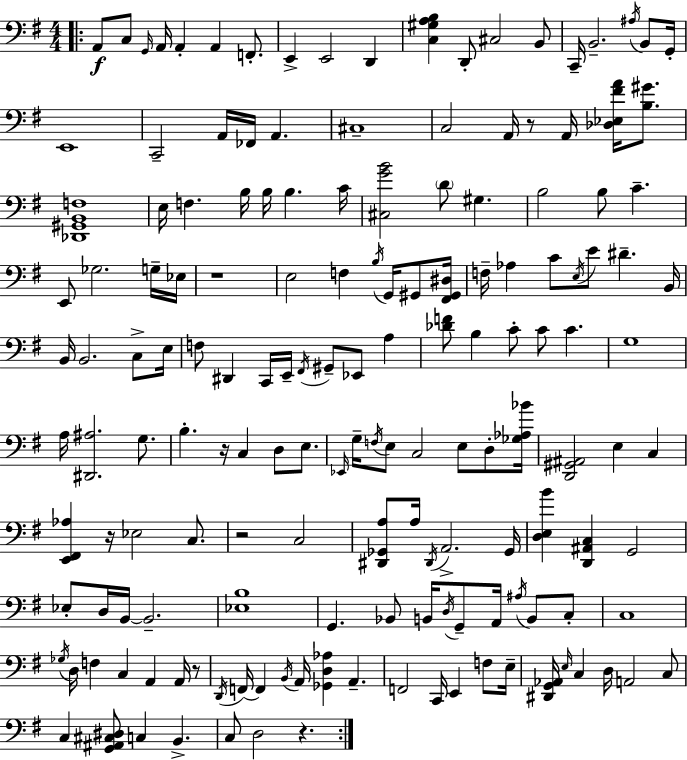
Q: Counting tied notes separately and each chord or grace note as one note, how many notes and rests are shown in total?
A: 160